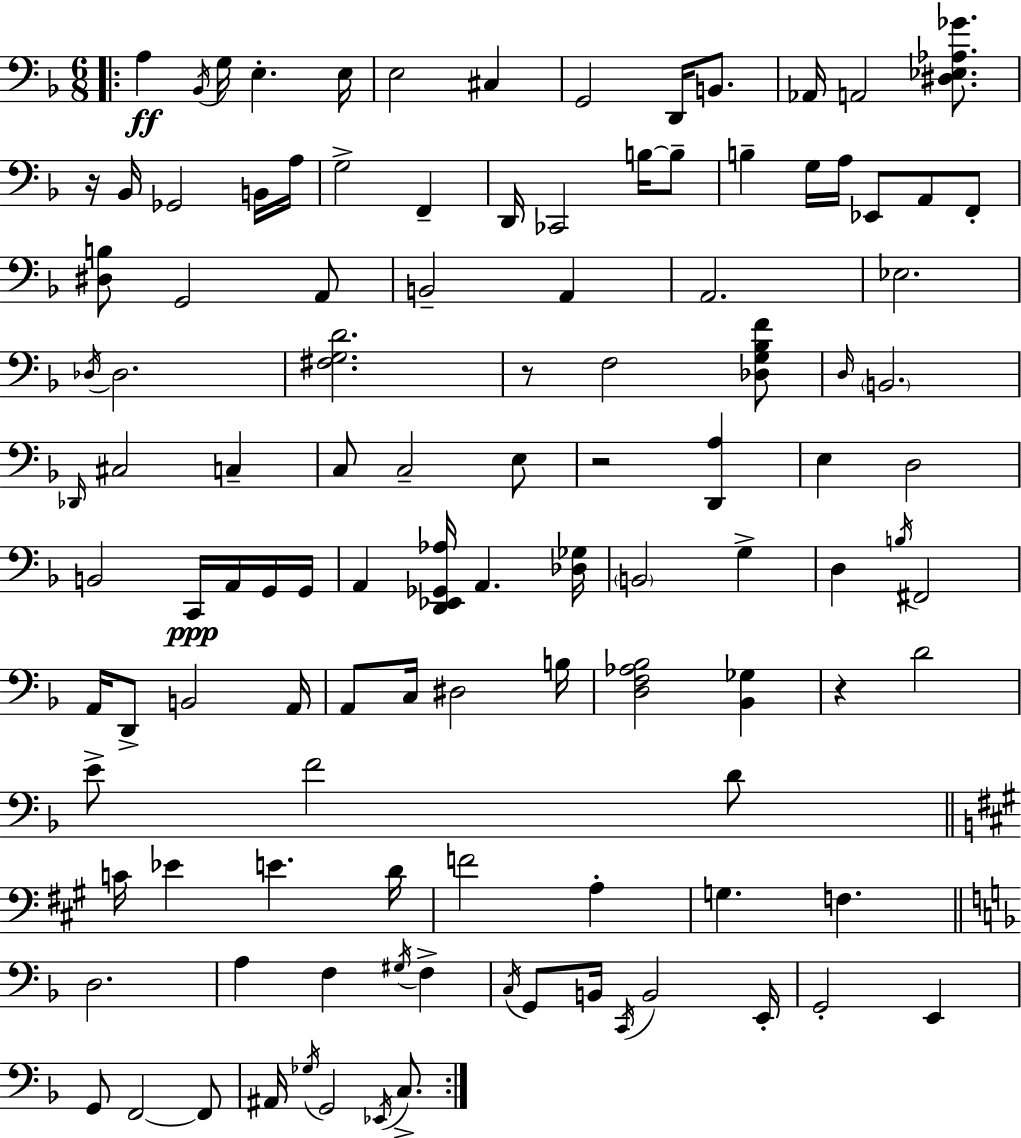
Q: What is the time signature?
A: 6/8